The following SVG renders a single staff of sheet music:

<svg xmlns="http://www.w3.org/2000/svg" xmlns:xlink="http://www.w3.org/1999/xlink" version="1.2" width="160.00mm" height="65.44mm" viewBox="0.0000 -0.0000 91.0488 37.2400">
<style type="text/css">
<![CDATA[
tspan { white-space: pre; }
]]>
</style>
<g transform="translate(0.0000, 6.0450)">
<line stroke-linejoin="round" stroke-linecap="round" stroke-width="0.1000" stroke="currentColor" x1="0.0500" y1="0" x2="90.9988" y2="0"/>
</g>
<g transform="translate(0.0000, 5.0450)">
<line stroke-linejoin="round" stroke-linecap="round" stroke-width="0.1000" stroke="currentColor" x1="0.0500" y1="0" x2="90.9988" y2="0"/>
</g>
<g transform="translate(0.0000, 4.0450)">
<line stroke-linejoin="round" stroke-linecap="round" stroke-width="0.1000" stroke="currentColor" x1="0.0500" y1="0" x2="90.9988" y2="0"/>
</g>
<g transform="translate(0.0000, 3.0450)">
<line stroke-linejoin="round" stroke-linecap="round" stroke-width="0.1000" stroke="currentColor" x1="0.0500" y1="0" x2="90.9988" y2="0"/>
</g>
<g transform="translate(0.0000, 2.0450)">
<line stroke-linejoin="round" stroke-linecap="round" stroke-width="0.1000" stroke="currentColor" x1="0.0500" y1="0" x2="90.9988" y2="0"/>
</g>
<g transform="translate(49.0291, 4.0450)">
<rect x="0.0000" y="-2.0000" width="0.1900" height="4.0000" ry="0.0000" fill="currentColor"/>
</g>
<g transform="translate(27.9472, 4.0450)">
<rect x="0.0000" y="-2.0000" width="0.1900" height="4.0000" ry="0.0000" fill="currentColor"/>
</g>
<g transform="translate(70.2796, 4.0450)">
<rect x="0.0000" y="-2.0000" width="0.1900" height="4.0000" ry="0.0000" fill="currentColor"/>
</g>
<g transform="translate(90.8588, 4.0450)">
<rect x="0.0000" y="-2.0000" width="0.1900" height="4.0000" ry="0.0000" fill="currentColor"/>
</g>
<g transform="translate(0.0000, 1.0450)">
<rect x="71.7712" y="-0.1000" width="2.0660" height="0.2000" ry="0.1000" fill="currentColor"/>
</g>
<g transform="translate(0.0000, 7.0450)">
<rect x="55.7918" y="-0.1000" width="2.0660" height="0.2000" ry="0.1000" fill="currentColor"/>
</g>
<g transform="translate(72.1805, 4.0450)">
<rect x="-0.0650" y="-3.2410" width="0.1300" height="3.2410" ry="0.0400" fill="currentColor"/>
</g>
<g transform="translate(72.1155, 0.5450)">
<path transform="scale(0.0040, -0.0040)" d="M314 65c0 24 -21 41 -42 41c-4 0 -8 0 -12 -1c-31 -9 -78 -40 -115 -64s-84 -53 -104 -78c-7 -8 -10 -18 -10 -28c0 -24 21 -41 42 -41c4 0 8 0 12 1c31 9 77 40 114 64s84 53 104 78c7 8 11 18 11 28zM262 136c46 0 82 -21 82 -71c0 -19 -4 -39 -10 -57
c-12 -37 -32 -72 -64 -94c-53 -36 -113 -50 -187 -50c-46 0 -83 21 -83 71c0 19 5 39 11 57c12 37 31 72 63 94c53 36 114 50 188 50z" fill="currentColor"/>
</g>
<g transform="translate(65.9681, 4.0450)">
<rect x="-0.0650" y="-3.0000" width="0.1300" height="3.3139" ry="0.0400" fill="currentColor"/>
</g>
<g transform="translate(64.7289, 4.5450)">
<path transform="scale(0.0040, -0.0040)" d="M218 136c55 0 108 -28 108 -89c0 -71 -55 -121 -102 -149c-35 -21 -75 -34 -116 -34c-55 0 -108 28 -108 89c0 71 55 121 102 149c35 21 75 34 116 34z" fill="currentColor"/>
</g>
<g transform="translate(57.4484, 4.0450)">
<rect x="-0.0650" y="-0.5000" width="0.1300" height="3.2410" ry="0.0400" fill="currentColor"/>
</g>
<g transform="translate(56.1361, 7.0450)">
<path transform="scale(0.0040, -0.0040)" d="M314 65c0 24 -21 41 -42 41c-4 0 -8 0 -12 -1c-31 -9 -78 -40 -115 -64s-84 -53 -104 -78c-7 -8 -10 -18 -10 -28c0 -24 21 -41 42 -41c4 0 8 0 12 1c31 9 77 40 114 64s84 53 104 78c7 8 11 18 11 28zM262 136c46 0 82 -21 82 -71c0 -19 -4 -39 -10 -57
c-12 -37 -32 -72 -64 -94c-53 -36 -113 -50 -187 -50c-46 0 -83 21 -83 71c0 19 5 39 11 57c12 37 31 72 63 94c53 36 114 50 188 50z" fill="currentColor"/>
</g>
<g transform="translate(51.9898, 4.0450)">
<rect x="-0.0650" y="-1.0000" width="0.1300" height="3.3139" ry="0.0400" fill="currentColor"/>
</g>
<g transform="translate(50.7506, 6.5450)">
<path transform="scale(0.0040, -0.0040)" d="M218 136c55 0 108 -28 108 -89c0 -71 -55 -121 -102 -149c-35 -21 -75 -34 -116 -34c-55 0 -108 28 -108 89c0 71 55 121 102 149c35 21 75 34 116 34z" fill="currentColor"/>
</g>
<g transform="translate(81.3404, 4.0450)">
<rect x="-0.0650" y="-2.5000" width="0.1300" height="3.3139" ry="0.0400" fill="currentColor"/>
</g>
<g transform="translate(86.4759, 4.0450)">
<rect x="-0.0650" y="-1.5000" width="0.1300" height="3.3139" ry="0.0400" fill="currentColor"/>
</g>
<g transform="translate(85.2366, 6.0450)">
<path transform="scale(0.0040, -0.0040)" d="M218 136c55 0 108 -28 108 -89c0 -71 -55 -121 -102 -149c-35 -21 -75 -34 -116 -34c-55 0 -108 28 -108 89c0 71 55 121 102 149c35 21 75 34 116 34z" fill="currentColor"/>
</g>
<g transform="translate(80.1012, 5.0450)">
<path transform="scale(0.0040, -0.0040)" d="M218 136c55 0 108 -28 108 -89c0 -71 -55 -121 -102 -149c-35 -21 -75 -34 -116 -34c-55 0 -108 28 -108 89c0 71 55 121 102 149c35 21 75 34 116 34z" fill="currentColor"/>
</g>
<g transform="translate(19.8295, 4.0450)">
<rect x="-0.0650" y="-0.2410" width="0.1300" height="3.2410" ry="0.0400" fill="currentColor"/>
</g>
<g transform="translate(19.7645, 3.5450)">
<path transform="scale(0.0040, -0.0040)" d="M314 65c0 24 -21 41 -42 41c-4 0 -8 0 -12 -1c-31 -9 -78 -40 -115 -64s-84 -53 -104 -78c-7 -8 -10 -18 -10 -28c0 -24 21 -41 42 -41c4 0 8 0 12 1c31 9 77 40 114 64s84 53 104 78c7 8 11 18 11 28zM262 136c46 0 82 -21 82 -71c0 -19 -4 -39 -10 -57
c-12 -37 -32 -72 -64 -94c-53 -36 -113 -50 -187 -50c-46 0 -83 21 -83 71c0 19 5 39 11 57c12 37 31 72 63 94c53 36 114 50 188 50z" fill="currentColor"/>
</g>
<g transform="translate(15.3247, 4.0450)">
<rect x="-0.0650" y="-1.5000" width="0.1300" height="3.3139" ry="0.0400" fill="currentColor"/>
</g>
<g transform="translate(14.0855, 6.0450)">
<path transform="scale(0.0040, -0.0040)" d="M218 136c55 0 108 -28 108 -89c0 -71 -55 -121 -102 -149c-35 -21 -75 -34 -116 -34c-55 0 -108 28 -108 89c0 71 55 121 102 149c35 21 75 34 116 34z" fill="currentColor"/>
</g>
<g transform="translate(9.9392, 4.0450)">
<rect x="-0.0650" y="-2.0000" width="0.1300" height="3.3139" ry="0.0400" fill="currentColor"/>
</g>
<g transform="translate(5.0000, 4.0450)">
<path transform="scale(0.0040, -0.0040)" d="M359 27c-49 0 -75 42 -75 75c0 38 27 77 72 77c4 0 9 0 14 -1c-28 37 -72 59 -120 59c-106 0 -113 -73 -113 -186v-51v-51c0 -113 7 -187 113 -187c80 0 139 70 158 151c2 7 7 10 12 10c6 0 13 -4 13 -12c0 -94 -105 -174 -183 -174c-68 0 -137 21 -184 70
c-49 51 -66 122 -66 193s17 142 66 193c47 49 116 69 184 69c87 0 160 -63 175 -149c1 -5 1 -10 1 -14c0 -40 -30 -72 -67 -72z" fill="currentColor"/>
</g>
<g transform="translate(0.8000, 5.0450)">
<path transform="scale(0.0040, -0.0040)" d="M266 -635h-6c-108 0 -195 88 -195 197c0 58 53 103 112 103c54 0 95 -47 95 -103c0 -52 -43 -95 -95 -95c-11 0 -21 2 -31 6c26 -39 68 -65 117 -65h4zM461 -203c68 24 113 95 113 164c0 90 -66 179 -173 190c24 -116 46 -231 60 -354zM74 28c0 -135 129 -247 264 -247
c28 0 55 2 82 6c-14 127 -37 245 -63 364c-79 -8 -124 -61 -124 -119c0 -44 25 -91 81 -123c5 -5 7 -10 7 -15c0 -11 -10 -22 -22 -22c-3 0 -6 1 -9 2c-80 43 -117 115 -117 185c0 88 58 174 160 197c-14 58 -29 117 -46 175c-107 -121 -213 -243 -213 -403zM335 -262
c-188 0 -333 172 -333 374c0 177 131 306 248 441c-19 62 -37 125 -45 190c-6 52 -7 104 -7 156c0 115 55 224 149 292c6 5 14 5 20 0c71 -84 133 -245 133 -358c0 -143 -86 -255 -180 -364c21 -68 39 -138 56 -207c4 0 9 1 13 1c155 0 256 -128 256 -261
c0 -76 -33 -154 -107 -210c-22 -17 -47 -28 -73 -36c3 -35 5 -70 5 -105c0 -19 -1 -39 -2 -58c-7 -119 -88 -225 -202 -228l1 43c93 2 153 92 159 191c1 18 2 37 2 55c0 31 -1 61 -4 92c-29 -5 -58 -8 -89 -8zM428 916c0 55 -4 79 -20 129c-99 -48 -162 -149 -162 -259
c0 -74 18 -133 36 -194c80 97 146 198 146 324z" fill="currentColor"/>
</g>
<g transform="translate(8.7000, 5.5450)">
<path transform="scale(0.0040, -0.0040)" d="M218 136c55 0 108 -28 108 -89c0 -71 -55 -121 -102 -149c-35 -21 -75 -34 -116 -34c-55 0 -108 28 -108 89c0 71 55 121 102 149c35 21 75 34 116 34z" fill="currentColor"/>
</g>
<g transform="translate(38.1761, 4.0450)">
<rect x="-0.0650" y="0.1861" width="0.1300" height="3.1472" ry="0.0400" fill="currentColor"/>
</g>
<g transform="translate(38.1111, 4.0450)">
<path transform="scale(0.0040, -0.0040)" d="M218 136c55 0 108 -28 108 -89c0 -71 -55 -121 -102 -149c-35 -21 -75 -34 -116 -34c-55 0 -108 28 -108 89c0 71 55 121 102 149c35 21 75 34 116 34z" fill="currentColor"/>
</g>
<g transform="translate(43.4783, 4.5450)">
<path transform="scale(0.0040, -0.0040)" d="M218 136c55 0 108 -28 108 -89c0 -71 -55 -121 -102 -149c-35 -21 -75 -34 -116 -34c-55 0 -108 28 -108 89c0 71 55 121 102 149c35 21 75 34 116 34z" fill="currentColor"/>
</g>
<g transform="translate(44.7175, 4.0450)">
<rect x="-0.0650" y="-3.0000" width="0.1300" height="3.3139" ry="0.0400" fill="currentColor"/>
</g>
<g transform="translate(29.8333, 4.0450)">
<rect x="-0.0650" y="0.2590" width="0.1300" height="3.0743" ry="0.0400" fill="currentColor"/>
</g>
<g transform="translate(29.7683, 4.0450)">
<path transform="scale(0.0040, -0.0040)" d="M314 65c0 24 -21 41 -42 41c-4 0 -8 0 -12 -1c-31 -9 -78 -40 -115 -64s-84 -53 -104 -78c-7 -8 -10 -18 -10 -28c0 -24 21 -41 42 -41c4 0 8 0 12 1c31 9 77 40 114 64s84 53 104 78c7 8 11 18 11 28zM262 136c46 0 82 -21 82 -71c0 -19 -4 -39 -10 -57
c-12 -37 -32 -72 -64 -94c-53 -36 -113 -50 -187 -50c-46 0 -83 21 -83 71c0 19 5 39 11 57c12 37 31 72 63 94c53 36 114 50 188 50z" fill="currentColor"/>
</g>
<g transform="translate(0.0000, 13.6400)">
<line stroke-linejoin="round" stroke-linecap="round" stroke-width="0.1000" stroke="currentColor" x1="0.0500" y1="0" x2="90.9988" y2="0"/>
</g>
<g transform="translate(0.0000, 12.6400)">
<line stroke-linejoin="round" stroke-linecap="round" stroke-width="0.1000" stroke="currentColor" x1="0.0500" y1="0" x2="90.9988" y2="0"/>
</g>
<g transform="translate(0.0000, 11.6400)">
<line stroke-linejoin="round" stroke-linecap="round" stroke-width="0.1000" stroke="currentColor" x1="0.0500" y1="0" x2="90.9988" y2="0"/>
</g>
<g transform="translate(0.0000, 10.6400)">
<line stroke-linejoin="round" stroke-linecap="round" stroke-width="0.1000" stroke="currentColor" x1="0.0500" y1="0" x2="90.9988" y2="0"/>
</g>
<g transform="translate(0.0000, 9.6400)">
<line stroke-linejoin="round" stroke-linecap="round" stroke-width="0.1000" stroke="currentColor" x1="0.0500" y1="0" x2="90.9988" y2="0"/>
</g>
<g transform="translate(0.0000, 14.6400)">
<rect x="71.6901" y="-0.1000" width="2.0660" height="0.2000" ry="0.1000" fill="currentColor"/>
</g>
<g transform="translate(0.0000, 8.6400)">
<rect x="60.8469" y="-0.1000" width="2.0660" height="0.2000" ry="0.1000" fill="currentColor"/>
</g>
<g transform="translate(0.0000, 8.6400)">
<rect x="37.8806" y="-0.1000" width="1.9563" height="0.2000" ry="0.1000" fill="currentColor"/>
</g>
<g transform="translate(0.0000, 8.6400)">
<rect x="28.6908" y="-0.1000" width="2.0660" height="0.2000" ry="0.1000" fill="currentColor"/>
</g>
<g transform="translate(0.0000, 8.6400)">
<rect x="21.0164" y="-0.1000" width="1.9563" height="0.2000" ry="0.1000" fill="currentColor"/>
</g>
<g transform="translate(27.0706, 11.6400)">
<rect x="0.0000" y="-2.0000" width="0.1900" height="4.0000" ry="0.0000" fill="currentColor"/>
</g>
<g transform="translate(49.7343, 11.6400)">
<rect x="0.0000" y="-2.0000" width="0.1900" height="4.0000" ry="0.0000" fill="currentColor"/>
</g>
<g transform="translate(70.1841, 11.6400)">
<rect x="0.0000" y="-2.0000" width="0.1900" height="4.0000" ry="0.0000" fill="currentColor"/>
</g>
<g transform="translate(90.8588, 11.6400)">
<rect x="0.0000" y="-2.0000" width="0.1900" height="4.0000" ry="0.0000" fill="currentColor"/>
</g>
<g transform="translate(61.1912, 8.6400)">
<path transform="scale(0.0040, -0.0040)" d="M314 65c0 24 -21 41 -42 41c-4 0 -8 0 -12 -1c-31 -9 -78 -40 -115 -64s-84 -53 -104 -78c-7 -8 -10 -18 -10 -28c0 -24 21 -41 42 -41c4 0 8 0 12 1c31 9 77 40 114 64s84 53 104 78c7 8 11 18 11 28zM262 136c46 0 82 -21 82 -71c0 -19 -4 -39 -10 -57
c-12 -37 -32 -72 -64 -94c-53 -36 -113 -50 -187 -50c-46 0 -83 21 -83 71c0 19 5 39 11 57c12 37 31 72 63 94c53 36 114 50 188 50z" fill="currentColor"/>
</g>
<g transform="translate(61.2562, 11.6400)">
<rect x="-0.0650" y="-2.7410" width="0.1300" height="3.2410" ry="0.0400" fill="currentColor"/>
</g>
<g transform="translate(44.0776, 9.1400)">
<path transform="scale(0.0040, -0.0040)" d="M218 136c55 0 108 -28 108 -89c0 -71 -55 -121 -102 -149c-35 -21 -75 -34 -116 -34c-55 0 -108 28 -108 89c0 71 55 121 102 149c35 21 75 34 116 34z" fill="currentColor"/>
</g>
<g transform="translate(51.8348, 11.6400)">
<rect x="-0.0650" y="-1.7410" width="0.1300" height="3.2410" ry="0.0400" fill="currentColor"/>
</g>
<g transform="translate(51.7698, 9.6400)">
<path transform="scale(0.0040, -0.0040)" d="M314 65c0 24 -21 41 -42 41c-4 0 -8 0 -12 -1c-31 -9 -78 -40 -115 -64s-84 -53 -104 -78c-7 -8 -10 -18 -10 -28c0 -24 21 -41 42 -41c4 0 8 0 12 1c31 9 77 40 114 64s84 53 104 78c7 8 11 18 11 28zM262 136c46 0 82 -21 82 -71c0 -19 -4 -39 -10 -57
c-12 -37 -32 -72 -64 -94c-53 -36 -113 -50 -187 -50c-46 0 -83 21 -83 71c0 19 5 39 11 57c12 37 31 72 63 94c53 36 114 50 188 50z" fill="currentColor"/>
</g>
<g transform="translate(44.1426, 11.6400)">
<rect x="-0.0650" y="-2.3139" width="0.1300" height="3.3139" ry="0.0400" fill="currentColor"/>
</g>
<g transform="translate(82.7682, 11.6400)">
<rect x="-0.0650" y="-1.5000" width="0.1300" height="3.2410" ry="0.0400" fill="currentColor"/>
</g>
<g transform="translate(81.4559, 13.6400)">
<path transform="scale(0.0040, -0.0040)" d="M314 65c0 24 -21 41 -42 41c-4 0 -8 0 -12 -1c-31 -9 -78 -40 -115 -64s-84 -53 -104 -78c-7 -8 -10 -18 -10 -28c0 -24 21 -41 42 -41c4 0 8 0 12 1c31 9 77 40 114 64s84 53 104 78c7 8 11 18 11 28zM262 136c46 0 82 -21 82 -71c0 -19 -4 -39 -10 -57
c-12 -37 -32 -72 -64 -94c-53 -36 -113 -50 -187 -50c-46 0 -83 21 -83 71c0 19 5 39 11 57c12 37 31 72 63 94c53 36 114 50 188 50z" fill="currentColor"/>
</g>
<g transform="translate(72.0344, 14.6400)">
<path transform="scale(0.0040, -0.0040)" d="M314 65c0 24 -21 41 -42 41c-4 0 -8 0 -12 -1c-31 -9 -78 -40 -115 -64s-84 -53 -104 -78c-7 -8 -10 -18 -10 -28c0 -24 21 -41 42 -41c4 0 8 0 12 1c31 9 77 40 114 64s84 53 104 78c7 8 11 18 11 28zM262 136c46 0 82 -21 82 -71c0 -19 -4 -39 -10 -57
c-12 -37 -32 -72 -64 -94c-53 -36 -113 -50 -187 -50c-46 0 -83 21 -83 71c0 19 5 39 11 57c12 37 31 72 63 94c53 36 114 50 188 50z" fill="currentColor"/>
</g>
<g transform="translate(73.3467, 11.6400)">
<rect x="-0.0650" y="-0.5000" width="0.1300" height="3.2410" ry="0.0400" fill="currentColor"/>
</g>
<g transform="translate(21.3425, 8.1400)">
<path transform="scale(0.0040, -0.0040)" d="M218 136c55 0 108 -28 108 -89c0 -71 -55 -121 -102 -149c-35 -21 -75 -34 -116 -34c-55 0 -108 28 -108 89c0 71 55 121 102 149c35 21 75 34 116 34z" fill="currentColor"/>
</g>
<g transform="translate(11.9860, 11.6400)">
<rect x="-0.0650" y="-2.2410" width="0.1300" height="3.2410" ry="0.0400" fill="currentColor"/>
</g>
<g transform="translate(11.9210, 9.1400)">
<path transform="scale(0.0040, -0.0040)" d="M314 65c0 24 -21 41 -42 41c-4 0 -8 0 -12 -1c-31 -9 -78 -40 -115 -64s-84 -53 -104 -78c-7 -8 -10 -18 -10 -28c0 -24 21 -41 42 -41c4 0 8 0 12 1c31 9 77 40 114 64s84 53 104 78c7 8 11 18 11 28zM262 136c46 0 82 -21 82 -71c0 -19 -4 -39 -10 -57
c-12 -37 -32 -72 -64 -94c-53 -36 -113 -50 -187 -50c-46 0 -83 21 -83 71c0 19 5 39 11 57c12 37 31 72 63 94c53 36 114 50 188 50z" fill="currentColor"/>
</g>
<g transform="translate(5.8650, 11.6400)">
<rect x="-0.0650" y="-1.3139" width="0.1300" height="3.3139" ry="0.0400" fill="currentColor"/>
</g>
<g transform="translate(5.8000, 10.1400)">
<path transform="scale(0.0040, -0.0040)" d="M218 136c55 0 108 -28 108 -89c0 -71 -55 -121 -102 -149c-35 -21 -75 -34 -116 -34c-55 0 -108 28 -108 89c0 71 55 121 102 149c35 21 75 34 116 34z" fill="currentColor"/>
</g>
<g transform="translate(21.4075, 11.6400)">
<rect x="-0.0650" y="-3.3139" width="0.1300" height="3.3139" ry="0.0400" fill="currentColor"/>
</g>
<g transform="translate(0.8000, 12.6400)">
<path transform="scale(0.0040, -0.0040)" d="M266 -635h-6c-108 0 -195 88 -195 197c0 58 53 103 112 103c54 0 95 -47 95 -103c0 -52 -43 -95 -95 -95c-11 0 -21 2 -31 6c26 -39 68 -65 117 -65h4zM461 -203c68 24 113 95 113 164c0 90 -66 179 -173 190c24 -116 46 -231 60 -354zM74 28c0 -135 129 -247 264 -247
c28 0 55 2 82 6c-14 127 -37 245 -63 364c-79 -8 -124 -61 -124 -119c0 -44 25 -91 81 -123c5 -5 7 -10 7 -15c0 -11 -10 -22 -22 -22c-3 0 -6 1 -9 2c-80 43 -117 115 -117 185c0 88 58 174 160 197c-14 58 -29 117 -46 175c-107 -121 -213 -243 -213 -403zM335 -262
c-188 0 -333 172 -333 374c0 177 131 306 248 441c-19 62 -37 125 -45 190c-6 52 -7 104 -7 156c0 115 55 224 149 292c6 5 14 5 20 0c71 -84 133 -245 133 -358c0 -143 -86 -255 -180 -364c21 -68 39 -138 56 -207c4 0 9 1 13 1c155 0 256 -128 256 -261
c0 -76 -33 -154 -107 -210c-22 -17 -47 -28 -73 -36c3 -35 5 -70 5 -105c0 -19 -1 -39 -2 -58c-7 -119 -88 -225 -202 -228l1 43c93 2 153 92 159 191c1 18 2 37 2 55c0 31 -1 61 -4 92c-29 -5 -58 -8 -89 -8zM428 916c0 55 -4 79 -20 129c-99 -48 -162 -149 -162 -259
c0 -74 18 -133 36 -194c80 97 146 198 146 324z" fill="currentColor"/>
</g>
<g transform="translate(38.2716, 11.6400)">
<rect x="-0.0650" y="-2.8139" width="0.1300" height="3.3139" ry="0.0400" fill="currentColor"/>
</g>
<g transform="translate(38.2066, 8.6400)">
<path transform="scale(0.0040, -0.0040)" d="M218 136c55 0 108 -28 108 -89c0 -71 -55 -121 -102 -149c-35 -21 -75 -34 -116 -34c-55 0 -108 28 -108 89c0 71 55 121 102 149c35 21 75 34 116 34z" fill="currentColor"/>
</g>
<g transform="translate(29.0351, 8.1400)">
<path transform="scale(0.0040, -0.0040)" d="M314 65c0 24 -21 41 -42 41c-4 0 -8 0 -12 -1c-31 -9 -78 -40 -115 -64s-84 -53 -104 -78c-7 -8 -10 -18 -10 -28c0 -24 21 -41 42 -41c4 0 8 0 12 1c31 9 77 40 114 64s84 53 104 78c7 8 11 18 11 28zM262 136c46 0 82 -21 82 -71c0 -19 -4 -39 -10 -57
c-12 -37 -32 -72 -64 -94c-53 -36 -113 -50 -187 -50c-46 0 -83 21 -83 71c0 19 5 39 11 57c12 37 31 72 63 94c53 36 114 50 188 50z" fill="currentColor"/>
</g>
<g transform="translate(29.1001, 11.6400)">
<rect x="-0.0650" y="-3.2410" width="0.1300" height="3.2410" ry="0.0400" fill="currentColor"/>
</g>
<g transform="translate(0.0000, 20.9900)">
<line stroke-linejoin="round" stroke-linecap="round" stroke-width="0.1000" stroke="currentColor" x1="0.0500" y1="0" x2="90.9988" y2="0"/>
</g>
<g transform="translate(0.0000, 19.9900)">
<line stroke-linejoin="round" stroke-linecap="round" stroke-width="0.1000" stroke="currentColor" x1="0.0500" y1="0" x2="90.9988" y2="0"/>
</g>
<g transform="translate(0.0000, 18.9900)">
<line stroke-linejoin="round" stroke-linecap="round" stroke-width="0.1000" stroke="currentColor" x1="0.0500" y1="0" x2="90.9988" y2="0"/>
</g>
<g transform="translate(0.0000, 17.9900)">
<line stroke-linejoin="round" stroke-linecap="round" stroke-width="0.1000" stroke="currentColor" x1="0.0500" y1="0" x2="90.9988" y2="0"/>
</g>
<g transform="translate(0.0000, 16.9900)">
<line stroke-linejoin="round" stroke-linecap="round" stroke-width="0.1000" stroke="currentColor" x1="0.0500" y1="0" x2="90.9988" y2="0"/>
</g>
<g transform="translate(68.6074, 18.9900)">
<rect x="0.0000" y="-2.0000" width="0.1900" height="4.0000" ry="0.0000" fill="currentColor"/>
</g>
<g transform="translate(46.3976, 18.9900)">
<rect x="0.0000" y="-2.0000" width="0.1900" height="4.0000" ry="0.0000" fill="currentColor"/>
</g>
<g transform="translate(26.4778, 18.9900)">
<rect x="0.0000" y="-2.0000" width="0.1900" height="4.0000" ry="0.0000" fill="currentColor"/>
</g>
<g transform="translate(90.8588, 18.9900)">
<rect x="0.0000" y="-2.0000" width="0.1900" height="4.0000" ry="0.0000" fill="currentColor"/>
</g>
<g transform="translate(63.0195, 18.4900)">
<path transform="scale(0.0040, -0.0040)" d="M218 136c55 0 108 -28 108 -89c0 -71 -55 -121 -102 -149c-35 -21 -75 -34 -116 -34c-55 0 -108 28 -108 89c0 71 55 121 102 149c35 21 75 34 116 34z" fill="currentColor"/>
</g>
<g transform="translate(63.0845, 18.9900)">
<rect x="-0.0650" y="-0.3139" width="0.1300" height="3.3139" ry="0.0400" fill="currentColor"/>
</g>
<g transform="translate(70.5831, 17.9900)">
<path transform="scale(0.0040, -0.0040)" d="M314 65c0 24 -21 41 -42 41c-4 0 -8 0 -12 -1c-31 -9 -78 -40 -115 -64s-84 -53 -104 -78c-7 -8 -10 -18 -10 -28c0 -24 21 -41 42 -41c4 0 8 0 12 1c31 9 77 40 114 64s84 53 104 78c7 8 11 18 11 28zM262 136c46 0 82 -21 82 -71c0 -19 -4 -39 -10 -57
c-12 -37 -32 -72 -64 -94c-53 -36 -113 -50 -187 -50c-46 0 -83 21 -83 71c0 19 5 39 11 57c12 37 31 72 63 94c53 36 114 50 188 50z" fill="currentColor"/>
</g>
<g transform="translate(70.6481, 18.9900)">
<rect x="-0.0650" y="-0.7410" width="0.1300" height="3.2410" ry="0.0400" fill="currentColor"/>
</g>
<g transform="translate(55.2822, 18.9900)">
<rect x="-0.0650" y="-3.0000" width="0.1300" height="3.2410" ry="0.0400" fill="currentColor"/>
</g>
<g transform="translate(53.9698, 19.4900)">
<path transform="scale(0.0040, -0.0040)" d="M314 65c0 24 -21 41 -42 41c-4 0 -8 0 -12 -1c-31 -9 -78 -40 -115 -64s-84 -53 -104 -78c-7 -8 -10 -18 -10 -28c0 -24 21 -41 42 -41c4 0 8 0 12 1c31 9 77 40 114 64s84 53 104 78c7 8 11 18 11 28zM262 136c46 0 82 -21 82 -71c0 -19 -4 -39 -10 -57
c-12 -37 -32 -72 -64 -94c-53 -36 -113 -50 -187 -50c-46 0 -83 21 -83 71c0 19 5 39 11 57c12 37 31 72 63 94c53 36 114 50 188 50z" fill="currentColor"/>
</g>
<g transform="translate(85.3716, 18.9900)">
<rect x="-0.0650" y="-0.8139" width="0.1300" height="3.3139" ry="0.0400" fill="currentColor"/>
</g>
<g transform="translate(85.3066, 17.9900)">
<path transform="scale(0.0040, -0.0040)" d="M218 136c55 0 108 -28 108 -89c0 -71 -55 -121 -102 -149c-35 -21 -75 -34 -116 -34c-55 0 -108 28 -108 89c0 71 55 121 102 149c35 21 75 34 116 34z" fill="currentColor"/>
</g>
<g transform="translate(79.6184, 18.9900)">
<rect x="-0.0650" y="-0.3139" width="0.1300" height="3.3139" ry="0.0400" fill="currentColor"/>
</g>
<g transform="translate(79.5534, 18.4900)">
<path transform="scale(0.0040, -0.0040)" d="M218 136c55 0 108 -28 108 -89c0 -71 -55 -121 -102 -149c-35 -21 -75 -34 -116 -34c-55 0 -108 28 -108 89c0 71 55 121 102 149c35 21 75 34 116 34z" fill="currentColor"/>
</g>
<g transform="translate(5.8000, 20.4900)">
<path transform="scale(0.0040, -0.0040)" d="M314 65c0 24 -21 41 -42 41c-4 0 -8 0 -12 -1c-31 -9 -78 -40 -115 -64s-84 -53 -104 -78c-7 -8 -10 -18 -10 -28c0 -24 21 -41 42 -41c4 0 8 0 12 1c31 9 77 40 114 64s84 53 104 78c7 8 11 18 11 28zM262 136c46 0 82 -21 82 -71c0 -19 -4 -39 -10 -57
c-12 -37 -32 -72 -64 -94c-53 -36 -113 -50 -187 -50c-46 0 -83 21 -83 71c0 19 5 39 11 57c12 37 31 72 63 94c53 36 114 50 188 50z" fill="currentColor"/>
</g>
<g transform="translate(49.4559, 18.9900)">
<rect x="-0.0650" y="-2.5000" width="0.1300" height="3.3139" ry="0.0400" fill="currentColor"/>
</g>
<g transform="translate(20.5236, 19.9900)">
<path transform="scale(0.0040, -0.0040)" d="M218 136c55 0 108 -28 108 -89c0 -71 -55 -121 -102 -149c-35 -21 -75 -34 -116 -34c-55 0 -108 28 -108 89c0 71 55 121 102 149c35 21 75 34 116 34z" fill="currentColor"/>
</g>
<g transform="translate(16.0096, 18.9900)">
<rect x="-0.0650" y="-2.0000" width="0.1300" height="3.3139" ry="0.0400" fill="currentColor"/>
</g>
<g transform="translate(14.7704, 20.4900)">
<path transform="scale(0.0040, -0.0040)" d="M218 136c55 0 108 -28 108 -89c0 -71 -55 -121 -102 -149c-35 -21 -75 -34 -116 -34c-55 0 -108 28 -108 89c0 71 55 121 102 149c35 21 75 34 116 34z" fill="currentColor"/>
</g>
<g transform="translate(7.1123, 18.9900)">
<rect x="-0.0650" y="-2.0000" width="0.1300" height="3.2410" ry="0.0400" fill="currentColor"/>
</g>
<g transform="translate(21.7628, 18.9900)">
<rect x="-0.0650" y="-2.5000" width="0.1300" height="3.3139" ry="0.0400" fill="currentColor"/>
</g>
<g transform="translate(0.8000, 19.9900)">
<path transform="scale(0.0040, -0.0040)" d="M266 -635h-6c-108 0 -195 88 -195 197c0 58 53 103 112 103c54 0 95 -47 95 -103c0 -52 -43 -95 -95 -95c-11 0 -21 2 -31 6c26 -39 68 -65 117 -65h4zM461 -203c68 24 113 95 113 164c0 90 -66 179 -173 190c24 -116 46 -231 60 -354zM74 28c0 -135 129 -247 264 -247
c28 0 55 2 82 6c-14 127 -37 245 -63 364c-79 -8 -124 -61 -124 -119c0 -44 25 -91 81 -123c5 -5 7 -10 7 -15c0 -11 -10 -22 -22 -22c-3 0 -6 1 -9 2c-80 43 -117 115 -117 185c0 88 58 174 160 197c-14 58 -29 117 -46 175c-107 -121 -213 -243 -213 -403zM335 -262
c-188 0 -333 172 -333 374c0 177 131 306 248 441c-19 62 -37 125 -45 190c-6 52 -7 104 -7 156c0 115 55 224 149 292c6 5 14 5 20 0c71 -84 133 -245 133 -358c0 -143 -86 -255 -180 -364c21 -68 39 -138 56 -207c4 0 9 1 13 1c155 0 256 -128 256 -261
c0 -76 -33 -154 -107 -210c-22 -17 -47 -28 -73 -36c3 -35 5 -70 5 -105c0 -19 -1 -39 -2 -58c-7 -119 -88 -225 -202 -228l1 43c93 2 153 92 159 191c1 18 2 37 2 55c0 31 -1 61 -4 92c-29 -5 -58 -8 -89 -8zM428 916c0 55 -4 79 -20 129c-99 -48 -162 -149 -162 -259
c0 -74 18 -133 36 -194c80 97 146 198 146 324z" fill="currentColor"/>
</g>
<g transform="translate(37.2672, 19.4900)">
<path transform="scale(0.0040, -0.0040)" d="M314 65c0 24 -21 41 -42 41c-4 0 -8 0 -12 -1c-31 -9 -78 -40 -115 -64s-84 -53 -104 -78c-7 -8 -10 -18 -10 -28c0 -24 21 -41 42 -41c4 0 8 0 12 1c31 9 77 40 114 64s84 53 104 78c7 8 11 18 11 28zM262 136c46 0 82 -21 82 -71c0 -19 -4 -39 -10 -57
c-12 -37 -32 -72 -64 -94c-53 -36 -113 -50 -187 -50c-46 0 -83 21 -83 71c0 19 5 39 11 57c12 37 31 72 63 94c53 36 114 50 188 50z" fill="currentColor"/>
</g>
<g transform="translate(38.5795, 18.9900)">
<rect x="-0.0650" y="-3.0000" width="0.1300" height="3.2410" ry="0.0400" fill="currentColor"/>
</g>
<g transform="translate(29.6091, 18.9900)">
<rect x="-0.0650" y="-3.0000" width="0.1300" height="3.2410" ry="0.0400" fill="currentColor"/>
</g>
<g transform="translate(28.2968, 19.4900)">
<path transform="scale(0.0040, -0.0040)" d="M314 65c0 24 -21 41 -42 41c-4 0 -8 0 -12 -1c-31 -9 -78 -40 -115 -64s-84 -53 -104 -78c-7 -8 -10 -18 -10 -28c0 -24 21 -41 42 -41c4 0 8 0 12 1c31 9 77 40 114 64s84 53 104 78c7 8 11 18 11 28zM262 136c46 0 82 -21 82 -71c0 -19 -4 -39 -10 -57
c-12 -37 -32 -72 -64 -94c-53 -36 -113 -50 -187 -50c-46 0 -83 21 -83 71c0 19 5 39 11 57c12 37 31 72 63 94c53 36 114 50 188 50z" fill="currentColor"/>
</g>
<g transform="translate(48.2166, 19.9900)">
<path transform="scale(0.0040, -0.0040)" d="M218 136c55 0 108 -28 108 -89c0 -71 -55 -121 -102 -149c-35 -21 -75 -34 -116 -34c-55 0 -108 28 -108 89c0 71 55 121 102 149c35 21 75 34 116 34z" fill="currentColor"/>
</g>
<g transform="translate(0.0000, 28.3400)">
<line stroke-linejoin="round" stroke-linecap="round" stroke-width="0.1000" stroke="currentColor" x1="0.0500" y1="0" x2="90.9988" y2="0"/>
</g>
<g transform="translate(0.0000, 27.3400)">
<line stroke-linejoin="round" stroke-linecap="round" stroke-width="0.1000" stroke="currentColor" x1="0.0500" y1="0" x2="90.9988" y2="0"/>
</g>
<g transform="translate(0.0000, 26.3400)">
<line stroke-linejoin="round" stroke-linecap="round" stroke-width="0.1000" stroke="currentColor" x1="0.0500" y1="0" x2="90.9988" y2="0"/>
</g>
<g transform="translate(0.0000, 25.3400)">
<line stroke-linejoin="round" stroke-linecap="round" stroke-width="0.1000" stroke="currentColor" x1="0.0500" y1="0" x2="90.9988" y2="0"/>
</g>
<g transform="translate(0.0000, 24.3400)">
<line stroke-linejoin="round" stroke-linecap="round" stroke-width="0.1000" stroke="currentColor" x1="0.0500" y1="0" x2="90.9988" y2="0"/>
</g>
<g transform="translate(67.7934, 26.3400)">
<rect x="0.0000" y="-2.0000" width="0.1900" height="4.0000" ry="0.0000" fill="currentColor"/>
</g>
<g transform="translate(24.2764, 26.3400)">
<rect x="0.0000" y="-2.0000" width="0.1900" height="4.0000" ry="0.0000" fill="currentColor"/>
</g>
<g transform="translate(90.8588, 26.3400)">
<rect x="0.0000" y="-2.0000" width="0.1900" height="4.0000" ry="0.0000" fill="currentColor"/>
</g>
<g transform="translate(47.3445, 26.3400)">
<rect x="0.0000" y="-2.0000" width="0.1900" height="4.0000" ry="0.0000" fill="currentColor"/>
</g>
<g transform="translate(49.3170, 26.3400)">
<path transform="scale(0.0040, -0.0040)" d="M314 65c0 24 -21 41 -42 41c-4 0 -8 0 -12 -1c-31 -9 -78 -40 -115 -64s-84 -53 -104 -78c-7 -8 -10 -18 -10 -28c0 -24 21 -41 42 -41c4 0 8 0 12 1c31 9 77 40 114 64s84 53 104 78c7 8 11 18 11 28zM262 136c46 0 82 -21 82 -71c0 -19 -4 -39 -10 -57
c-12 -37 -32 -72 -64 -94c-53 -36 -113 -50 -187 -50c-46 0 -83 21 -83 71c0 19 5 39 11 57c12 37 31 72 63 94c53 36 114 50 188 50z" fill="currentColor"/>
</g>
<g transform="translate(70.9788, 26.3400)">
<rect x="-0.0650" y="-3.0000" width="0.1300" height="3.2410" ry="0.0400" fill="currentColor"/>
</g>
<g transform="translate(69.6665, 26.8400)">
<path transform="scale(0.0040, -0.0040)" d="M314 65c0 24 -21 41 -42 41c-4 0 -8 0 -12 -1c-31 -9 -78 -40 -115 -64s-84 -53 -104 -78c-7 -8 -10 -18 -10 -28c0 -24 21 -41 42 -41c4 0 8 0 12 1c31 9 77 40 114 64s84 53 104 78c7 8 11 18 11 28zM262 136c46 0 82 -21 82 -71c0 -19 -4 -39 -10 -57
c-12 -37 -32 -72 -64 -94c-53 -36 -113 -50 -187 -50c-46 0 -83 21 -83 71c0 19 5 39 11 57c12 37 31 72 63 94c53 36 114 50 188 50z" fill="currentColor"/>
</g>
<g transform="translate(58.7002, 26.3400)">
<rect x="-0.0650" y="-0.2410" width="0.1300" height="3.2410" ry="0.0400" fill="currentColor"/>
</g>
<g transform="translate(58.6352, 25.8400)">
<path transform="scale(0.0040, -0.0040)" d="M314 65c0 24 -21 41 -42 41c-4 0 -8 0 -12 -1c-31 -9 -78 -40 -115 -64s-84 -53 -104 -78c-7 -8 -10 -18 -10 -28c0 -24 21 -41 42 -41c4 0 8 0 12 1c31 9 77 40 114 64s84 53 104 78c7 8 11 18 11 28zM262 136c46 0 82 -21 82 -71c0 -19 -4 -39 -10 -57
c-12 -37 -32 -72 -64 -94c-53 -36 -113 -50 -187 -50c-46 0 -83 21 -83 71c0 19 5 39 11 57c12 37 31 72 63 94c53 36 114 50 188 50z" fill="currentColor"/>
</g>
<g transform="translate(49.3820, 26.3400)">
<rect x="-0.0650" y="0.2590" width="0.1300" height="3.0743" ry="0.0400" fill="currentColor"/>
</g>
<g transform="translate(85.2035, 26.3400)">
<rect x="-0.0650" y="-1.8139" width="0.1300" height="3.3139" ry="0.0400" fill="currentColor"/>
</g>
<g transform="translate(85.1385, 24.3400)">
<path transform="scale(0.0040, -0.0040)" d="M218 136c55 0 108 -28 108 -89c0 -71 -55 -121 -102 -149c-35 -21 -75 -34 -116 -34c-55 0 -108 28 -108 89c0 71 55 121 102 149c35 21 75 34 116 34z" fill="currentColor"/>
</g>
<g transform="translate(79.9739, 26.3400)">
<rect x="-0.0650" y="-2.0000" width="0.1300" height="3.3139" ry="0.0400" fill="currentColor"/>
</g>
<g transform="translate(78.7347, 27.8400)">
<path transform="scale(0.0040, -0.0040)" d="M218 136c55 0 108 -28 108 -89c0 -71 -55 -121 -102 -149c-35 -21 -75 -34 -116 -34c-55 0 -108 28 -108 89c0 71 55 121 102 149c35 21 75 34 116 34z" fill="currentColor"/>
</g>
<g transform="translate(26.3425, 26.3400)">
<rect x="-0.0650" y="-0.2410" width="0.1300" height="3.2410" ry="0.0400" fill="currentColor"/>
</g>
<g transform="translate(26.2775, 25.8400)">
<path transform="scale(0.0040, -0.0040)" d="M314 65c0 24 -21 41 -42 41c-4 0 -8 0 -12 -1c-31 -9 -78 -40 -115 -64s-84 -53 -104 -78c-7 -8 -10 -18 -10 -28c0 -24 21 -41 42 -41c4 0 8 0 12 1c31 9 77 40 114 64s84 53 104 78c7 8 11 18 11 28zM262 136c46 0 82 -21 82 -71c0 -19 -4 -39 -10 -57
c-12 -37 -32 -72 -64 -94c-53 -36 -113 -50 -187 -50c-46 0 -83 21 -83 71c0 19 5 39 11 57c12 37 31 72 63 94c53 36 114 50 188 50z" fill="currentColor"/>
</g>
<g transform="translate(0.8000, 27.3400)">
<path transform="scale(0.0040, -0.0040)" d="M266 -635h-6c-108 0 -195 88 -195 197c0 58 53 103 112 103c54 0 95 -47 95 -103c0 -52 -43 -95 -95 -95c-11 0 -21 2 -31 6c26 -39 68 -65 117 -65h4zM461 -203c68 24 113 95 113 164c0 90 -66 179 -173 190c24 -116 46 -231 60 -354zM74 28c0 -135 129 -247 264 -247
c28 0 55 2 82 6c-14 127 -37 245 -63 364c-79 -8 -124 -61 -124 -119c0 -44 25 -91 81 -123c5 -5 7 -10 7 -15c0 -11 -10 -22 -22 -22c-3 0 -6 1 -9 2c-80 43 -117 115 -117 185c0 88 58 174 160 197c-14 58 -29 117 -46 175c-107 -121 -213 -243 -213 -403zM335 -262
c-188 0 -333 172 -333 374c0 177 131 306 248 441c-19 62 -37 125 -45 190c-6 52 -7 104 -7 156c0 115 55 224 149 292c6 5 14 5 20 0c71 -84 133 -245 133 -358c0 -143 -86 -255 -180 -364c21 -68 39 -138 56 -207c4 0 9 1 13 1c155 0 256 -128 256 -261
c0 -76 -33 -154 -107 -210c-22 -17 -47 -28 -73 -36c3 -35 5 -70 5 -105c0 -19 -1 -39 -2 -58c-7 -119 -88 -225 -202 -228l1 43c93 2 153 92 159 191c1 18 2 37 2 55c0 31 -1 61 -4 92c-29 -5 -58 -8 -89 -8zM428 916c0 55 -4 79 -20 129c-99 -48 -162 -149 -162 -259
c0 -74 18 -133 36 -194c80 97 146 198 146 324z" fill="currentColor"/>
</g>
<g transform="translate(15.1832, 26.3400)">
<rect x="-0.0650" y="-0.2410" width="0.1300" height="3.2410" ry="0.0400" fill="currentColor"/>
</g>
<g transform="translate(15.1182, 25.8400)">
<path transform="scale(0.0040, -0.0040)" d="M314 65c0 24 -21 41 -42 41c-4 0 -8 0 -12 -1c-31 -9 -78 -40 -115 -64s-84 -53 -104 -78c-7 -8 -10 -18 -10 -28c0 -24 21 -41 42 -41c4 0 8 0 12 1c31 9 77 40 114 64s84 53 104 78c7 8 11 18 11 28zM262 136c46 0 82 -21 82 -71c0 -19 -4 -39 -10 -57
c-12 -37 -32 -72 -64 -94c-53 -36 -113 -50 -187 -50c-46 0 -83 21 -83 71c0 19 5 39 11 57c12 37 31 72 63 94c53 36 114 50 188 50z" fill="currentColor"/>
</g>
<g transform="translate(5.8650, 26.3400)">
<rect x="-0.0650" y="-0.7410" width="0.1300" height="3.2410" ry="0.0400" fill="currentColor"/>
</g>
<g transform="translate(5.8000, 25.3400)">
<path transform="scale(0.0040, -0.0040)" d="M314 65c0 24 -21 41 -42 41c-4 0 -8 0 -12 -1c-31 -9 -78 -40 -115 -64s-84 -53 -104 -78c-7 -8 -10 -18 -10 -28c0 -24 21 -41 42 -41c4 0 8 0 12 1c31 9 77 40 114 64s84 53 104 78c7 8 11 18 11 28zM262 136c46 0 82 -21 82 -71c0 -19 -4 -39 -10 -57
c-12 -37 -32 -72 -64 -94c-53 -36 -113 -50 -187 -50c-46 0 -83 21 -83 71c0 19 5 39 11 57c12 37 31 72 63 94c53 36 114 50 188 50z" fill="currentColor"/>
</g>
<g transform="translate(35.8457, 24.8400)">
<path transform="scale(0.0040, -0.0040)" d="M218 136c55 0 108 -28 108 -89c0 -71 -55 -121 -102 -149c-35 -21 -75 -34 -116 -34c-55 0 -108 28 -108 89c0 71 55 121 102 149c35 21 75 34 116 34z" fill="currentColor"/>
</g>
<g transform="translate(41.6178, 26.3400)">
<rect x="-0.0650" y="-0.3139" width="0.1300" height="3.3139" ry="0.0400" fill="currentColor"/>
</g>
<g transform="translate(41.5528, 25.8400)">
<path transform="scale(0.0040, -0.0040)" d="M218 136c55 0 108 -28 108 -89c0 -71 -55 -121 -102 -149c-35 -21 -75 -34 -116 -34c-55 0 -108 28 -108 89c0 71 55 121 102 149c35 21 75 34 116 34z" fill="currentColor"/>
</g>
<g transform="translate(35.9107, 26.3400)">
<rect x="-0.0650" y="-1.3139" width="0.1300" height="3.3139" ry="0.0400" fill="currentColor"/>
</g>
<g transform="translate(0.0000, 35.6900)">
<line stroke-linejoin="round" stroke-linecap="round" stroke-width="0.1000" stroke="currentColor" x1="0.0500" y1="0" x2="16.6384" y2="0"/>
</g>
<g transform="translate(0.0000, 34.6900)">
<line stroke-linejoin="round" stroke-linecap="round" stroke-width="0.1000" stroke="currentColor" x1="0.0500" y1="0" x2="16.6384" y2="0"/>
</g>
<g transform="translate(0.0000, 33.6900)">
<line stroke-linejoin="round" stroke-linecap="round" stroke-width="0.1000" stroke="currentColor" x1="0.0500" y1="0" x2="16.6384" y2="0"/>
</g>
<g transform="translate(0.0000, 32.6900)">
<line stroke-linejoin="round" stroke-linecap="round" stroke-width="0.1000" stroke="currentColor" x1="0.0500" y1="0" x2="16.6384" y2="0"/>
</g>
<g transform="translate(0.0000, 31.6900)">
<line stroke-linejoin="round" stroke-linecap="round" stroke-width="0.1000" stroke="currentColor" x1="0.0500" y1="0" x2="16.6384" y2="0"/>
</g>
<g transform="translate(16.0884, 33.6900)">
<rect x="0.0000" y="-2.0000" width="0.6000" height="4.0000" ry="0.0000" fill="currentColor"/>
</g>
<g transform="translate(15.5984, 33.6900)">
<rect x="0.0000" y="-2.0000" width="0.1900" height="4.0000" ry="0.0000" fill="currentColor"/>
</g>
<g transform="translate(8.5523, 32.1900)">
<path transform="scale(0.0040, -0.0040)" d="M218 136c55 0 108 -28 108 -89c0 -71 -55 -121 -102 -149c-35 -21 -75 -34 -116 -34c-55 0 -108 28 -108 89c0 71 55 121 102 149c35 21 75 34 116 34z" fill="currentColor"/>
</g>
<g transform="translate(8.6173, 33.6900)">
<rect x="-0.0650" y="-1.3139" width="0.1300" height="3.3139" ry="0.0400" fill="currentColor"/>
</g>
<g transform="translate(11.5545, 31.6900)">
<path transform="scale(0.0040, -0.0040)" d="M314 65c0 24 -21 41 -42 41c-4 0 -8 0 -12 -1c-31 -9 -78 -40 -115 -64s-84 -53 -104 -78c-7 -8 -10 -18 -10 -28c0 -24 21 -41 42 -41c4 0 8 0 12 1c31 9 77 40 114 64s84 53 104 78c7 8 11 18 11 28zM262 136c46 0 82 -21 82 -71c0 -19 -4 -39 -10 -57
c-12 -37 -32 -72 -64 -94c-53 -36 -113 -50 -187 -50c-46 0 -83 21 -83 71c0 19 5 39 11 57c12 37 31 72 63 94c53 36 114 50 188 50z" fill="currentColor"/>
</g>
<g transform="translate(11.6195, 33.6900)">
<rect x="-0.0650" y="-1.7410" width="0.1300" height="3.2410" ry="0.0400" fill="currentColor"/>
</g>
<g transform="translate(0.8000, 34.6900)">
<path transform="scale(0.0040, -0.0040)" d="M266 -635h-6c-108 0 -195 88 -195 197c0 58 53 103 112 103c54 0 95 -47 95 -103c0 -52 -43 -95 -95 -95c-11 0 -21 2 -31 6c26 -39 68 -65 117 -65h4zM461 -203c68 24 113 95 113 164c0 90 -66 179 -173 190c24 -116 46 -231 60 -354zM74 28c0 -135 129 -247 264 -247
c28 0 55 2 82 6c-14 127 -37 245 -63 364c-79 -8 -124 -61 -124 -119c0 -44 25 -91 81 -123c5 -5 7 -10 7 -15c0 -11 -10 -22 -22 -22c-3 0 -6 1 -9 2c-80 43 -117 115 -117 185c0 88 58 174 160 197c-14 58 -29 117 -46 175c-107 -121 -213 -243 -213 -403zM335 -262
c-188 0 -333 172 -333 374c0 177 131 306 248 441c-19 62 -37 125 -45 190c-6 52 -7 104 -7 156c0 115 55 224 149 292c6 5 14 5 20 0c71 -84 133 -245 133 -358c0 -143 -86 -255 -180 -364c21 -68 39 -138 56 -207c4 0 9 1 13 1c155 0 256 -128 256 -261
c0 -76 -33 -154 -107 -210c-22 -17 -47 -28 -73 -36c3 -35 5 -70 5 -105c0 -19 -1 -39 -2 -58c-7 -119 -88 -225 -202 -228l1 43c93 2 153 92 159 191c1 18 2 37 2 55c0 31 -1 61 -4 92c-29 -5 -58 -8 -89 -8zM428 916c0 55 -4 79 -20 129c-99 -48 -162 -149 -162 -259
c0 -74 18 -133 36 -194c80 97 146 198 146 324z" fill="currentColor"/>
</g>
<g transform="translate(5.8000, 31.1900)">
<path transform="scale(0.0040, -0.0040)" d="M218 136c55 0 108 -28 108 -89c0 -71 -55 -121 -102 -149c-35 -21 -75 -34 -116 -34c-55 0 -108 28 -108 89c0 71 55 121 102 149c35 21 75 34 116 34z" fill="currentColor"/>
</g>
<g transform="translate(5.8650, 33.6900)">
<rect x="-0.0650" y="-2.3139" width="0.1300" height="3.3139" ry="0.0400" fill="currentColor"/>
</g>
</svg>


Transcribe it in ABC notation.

X:1
T:
M:C
L:1/8
K:C
F2 E2 c4 | B4 B2 A2 | D2 C4 A2 | b4 G2 E2 |
e2 g4 b2 | b4 a2 g2 | f4 a4 | C4 E4 |
F4 F2 G2 | A4 A4 | G2 A4 c2 | d4 c2 d2 |
d4 c4 | c4 e2 c2 | B4 c4 | A4 F2 f2 |
g2 e2 f4 |]